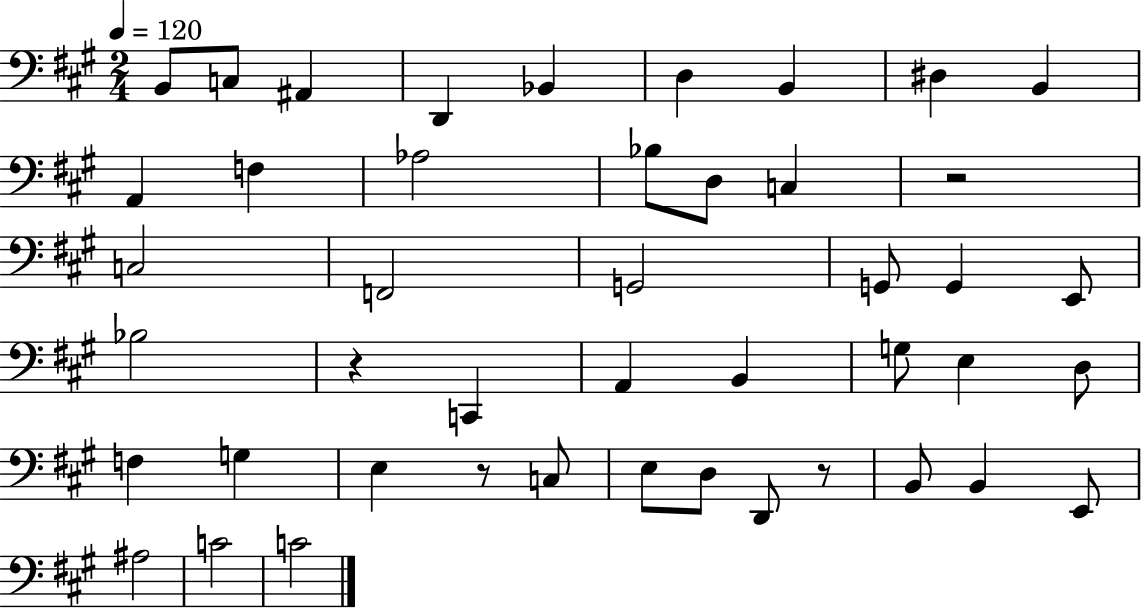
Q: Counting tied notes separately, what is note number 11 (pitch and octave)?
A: F3